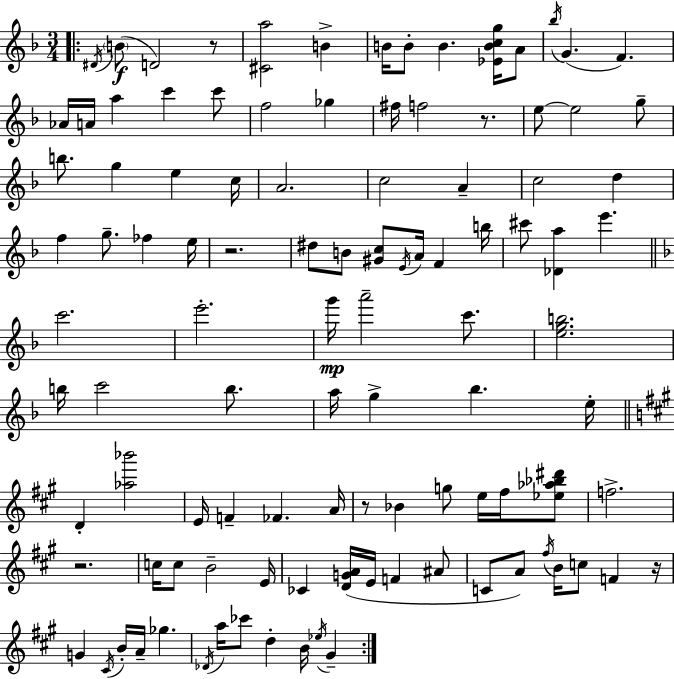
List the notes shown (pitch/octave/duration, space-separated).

{D#4/s} B4/e D4/h R/e [C#4,A5]/h B4/q B4/s B4/e B4/q. [Eb4,B4,C5,G5]/s A4/e {Bb5/s} G4/q. F4/q. Ab4/s A4/s A5/q C6/q C6/e F5/h Gb5/q F#5/s F5/h R/e. E5/e E5/h G5/e B5/e. G5/q E5/q C5/s A4/h. C5/h A4/q C5/h D5/q F5/q G5/e. Fb5/q E5/s R/h. D#5/e B4/e [G#4,C5]/e {E4/s} A4/s F4/q B5/s C#6/e [Db4,A5]/q E6/q. C6/h. E6/h. G6/s A6/h C6/e. [E5,G5,B5]/h. B5/s C6/h B5/e. A5/s G5/q Bb5/q. E5/s D4/q [Ab5,Bb6]/h E4/s F4/q Fb4/q. A4/s R/e Bb4/q G5/e E5/s F#5/s [Eb5,Ab5,Bb5,D#6]/e F5/h. R/h. C5/s C5/e B4/h E4/s Cb4/q [D4,G4,A4]/s E4/s F4/q A#4/e C4/e A4/e {F#5/s} B4/s C5/e F4/q R/s G4/q {C#4/s} B4/s A4/s Gb5/q. {Db4/s} A5/s Cb6/e D5/q B4/s {Eb5/s} G#4/q